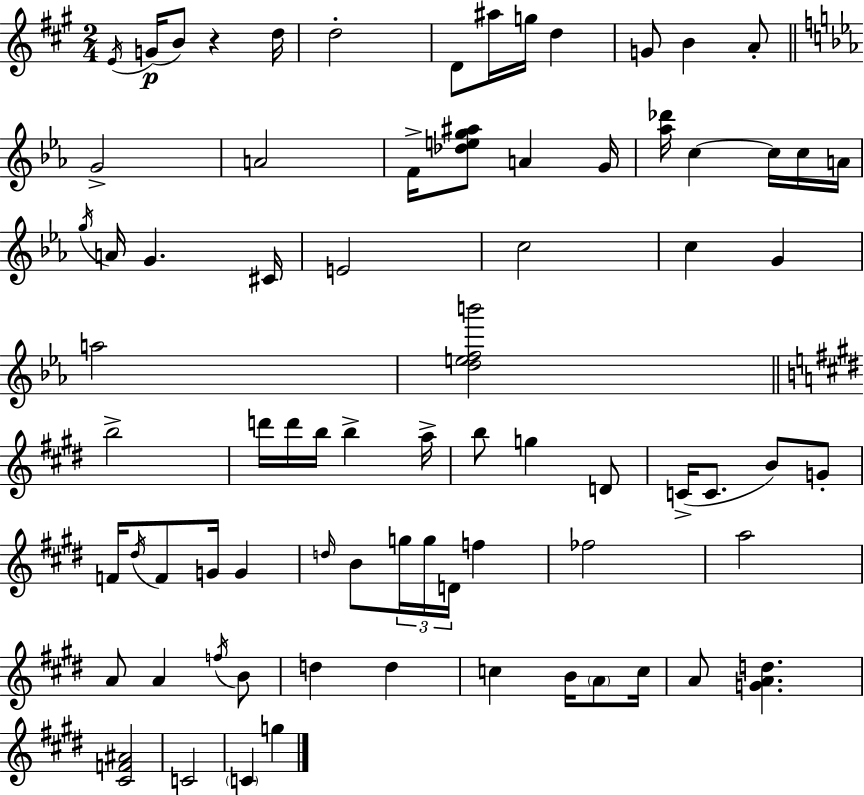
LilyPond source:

{
  \clef treble
  \numericTimeSignature
  \time 2/4
  \key a \major
  \acciaccatura { e'16 }(\p g'16 b'8) r4 d''16 | d''2-. | d'8 ais''16 g''16 d''4 | g'8 b'4 a'8-. | \break \bar "||" \break \key ees \major g'2-> | a'2 | f'16-> <des'' e'' g'' ais''>8 a'4 g'16 | <aes'' des'''>16 c''4~ c''16 c''16 a'16 | \break \acciaccatura { g''16 } a'16 g'4. cis'16 | e'2 | c''2 | c''4 g'4 | \break a''2 | <d'' e'' f'' b'''>2 | \bar "||" \break \key e \major b''2-> | d'''16 d'''16 b''16 b''4-> a''16-> | b''8 g''4 d'8 | c'16->( c'8. b'8) g'8-. | \break f'16 \acciaccatura { dis''16 } f'8 g'16 g'4 | \grace { d''16 } b'8 \tuplet 3/2 { g''16 g''16 d'16 } f''4 | fes''2 | a''2 | \break a'8 a'4 \acciaccatura { f''16 } b'8 | d''4 d''4 | c''4 b'16 \parenthesize a'8 c''16 | a'8 <g' a' d''>4. | \break <cis' f' ais'>2 | c'2 | \parenthesize c'4 g''4 | \bar "|."
}